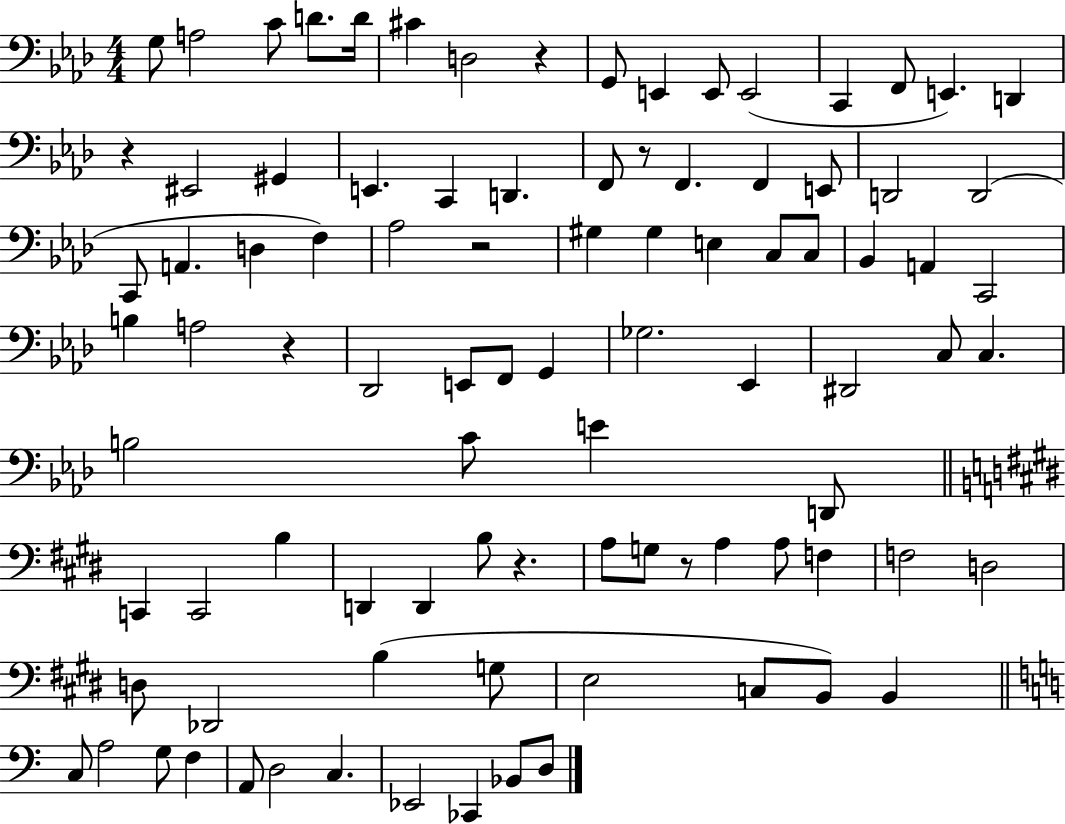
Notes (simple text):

G3/e A3/h C4/e D4/e. D4/s C#4/q D3/h R/q G2/e E2/q E2/e E2/h C2/q F2/e E2/q. D2/q R/q E#2/h G#2/q E2/q. C2/q D2/q. F2/e R/e F2/q. F2/q E2/e D2/h D2/h C2/e A2/q. D3/q F3/q Ab3/h R/h G#3/q G#3/q E3/q C3/e C3/e Bb2/q A2/q C2/h B3/q A3/h R/q Db2/h E2/e F2/e G2/q Gb3/h. Eb2/q D#2/h C3/e C3/q. B3/h C4/e E4/q D2/e C2/q C2/h B3/q D2/q D2/q B3/e R/q. A3/e G3/e R/e A3/q A3/e F3/q F3/h D3/h D3/e Db2/h B3/q G3/e E3/h C3/e B2/e B2/q C3/e A3/h G3/e F3/q A2/e D3/h C3/q. Eb2/h Cb2/q Bb2/e D3/e